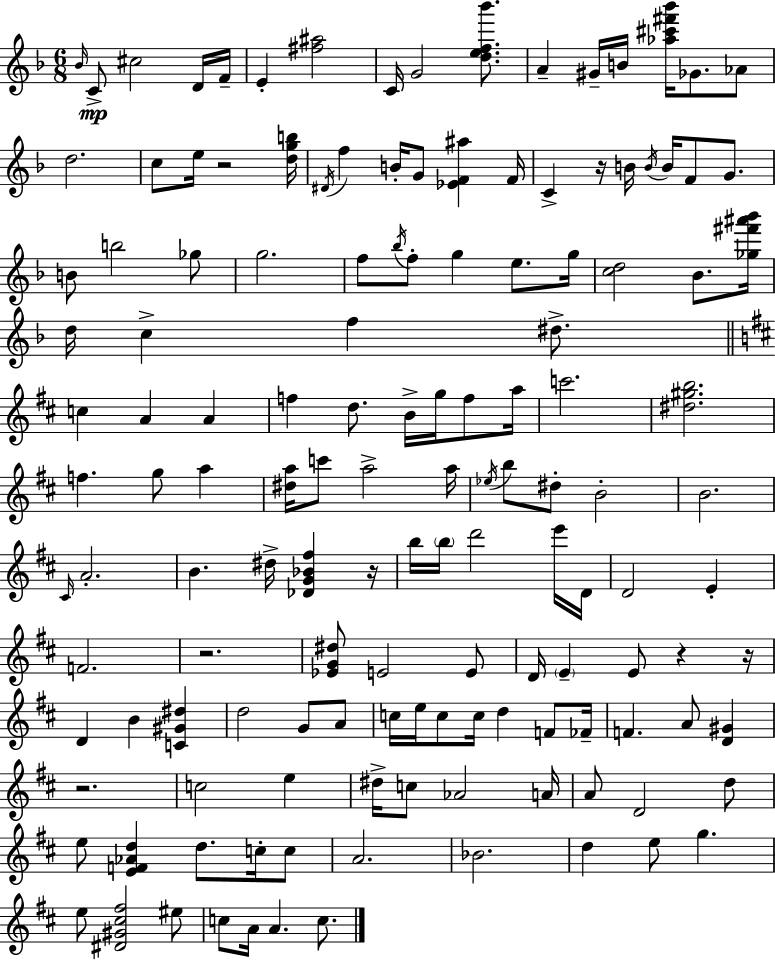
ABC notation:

X:1
T:
M:6/8
L:1/8
K:F
{B/2} !mp!!accent!C ^c4 D/2 !tenuto!F/2 | .E2 [^f^a]4 | C/2 G4 [defb']3/2 | !tenuto!A2 !tenuto!^G/2 =B/2 [_a^c'^f'_b']/2 _G3/2 _A |
d6 | c e/2 z4 [dg=b]/2 | {/^D/2} f2 .=B/2 G [_EF^a]2 F/2 | !accent!C2 z/2 =B/2 {/=B/2} =B/2 F G3/2 |
=B =b4 _g | g6 | f {/b/2} .f g2 e3/2 g/2 | [cd]4 B3/2 [_g^f'^a'b']/2 |
d/2 !accent!c2 f2 !accent!^d3/2 ||
K:Bm
=c2 A2 A2 | =f2 d3/2 !accent!B/2 g/2 =f a/2 | =c'6 | [^d^gb]6 |
=f3 g a2 | [^da]/2 =c' !accent!a4 a/2 | {/_e/2} b .^d .B4 | B6 |
{C/2} .A6 | B3 !accent!^d/2 [_DG_Bf]2 z/2 | b/2 b/2 d'4 e'/2 D/2 | D4 .E2 |
=F6 | z6 | [_EG^d] =E4 =E | D/2 !tenuto!E2 E z2 z/2 |
D2 B2 [=C^G^d]2 | d4 G A | =c/2 e/2 =c =c/2 d2 =F !tenuto!_F/2 | =F3 A [D^G]2 |
z6 | =c4 e2 | !accent!^d/2 =c _A4 =A/2 | A D4 d |
e [E=F_Ad]2 d3/2 .=c/2 =c | A6 | _B6 | d2 e g3 |
e [^D^Gcf]4 ^e | =c A/2 A3 =c3/2 |]